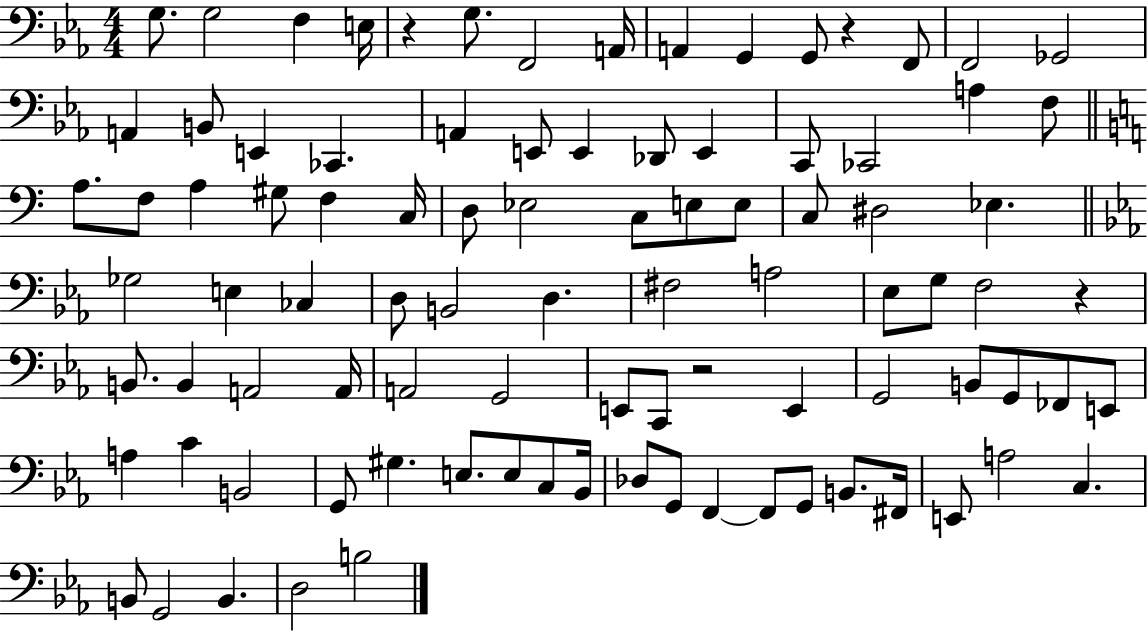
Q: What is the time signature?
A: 4/4